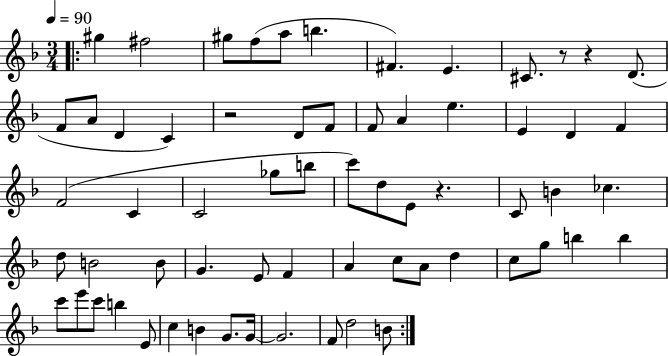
X:1
T:
M:3/4
L:1/8
Q:1/4=90
K:F
|: ^g2 ^f4 | ^g (f a =b3 | ^F3) E3 | ^C3/2 z z2 (D3/2 |
F A D2 C2) | z4 D F | F A2 e3 | E2 D2 F2 |
(F4 C2 | C4 _g =b | c') d E z3 | C =B2 _c3 |
d =B4 =B | G3 E F2 | A2 c A d2 | c g =b2 =b2 |
c' e' c' =b2 E | c2 =B2 G3/2 G/2- | G6 | F d4 =B :|